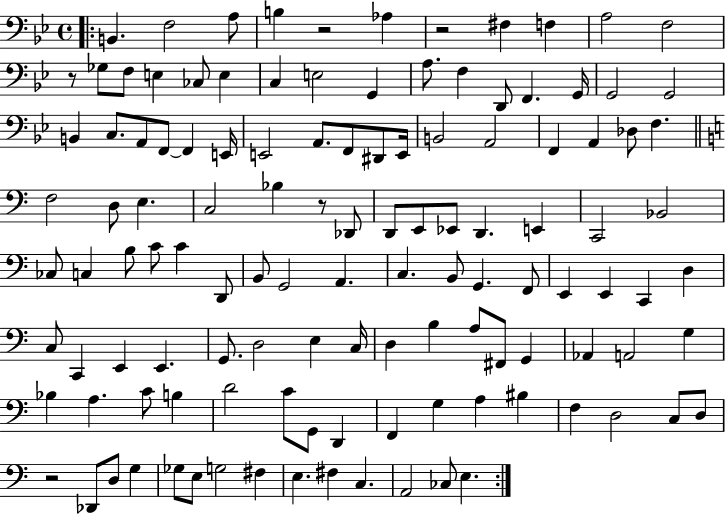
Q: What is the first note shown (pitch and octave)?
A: B2